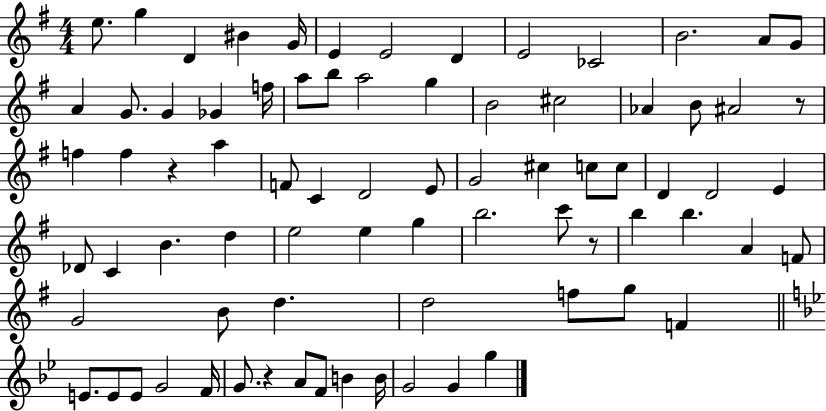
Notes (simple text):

E5/e. G5/q D4/q B#4/q G4/s E4/q E4/h D4/q E4/h Cb4/h B4/h. A4/e G4/e A4/q G4/e. G4/q Gb4/q F5/s A5/e B5/e A5/h G5/q B4/h C#5/h Ab4/q B4/e A#4/h R/e F5/q F5/q R/q A5/q F4/e C4/q D4/h E4/e G4/h C#5/q C5/e C5/e D4/q D4/h E4/q Db4/e C4/q B4/q. D5/q E5/h E5/q G5/q B5/h. C6/e R/e B5/q B5/q. A4/q F4/e G4/h B4/e D5/q. D5/h F5/e G5/e F4/q E4/e. E4/e E4/e G4/h F4/s G4/e. R/q A4/e F4/e B4/q B4/s G4/h G4/q G5/q